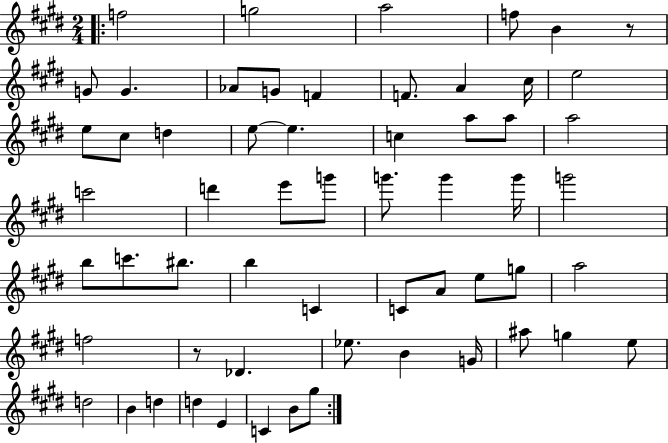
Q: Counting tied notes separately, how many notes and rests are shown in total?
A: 59